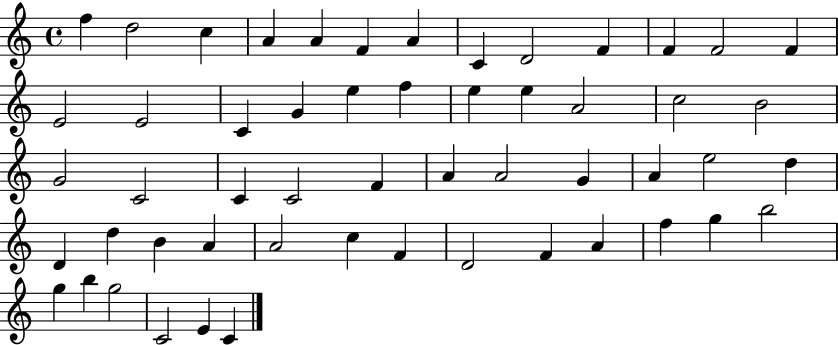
X:1
T:
M:C
L:1/8
K:C
f2 d4 c2 | A2 A2 F2 A2 | C2 D4 F2 | F2 F4 F2 |
E4 E4 | C2 G2 e2 f2 | e2 e2 A4 | c4 B4 |
G4 C4 | C2 C4 F2 | A2 A4 G2 | A2 e4 d2 |
D2 d2 B2 A2 | A4 c2 F2 | D4 F2 A2 | f2 g2 b4 |
g2 b2 g4 | C4 E2 C2 |]